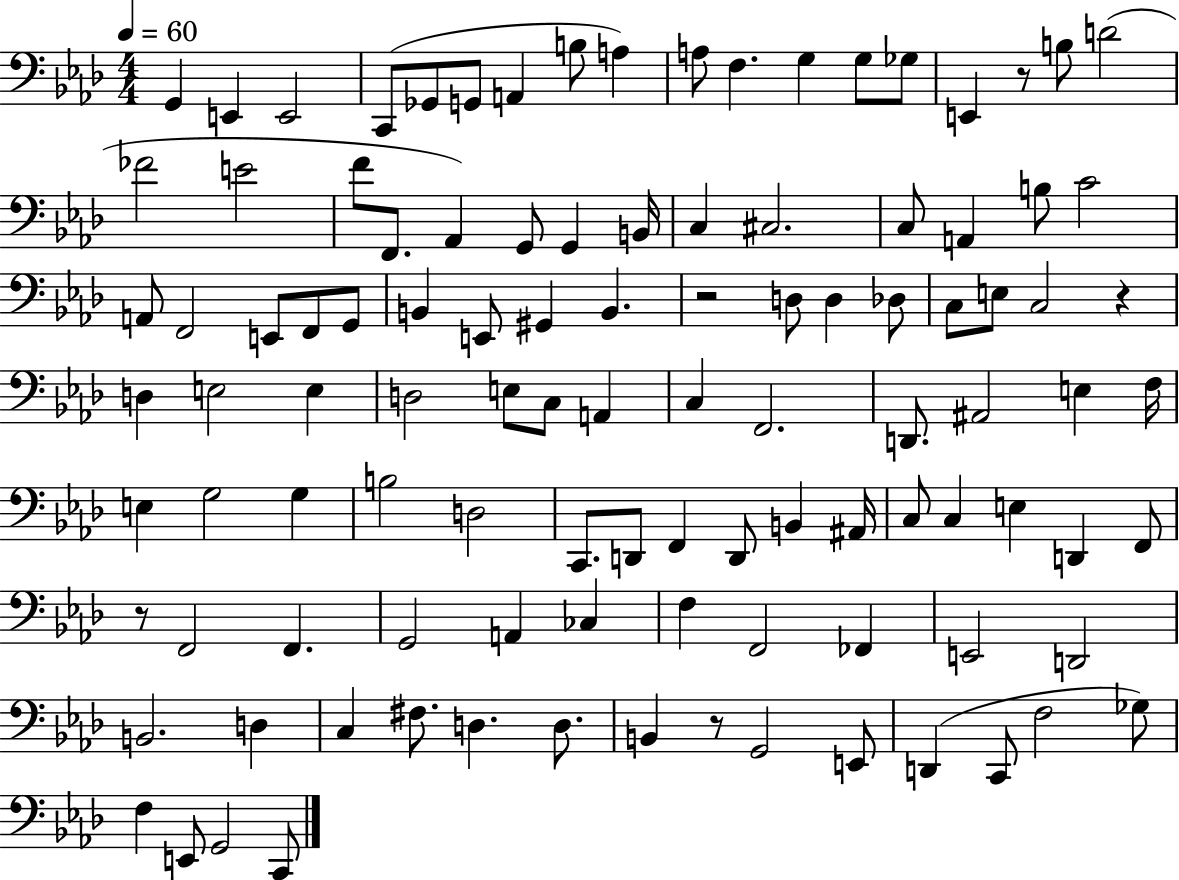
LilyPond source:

{
  \clef bass
  \numericTimeSignature
  \time 4/4
  \key aes \major
  \tempo 4 = 60
  g,4 e,4 e,2 | c,8( ges,8 g,8 a,4 b8 a4) | a8 f4. g4 g8 ges8 | e,4 r8 b8 d'2( | \break fes'2 e'2 | f'8 f,8. aes,4) g,8 g,4 b,16 | c4 cis2. | c8 a,4 b8 c'2 | \break a,8 f,2 e,8 f,8 g,8 | b,4 e,8 gis,4 b,4. | r2 d8 d4 des8 | c8 e8 c2 r4 | \break d4 e2 e4 | d2 e8 c8 a,4 | c4 f,2. | d,8. ais,2 e4 f16 | \break e4 g2 g4 | b2 d2 | c,8. d,8 f,4 d,8 b,4 ais,16 | c8 c4 e4 d,4 f,8 | \break r8 f,2 f,4. | g,2 a,4 ces4 | f4 f,2 fes,4 | e,2 d,2 | \break b,2. d4 | c4 fis8. d4. d8. | b,4 r8 g,2 e,8 | d,4( c,8 f2 ges8) | \break f4 e,8 g,2 c,8 | \bar "|."
}